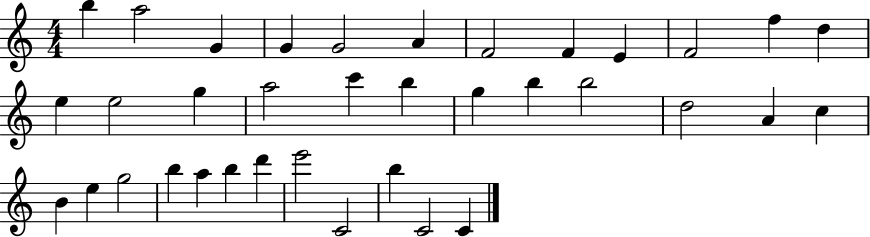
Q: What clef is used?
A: treble